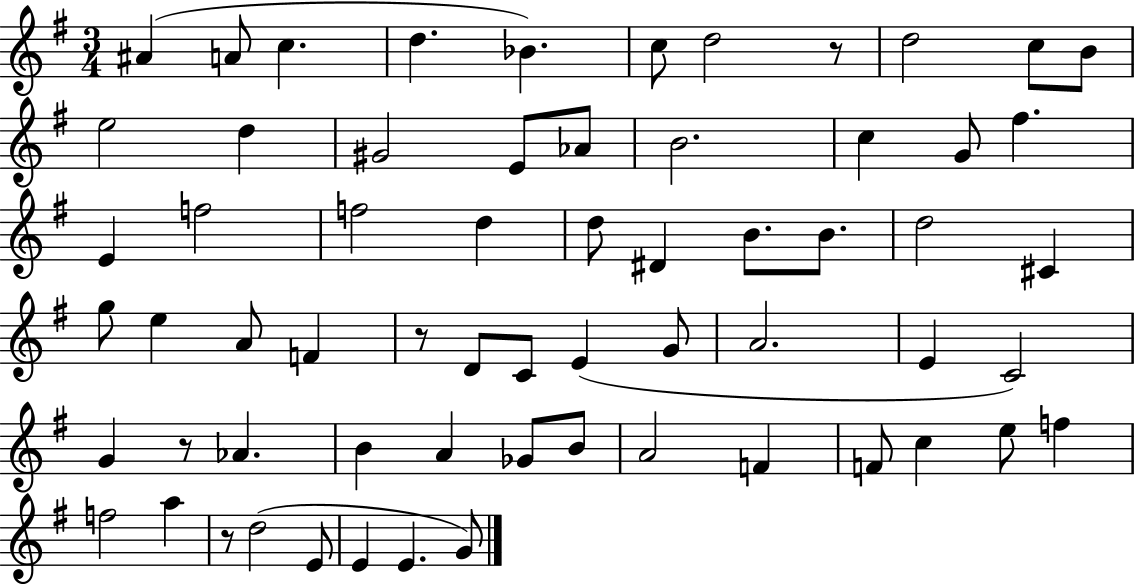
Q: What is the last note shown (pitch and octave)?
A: G4